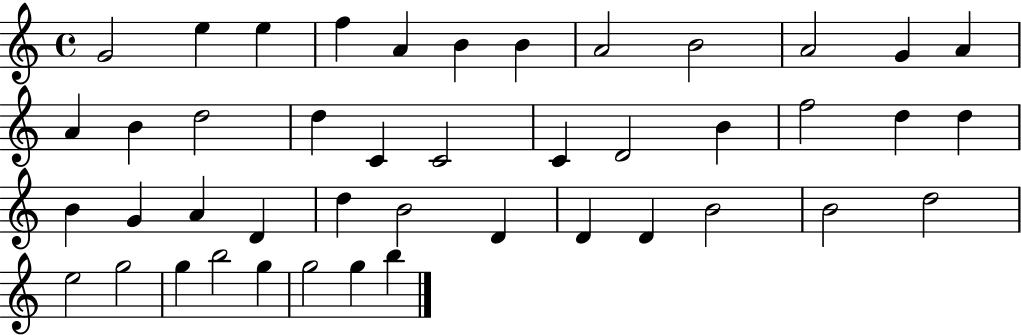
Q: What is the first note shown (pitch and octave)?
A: G4